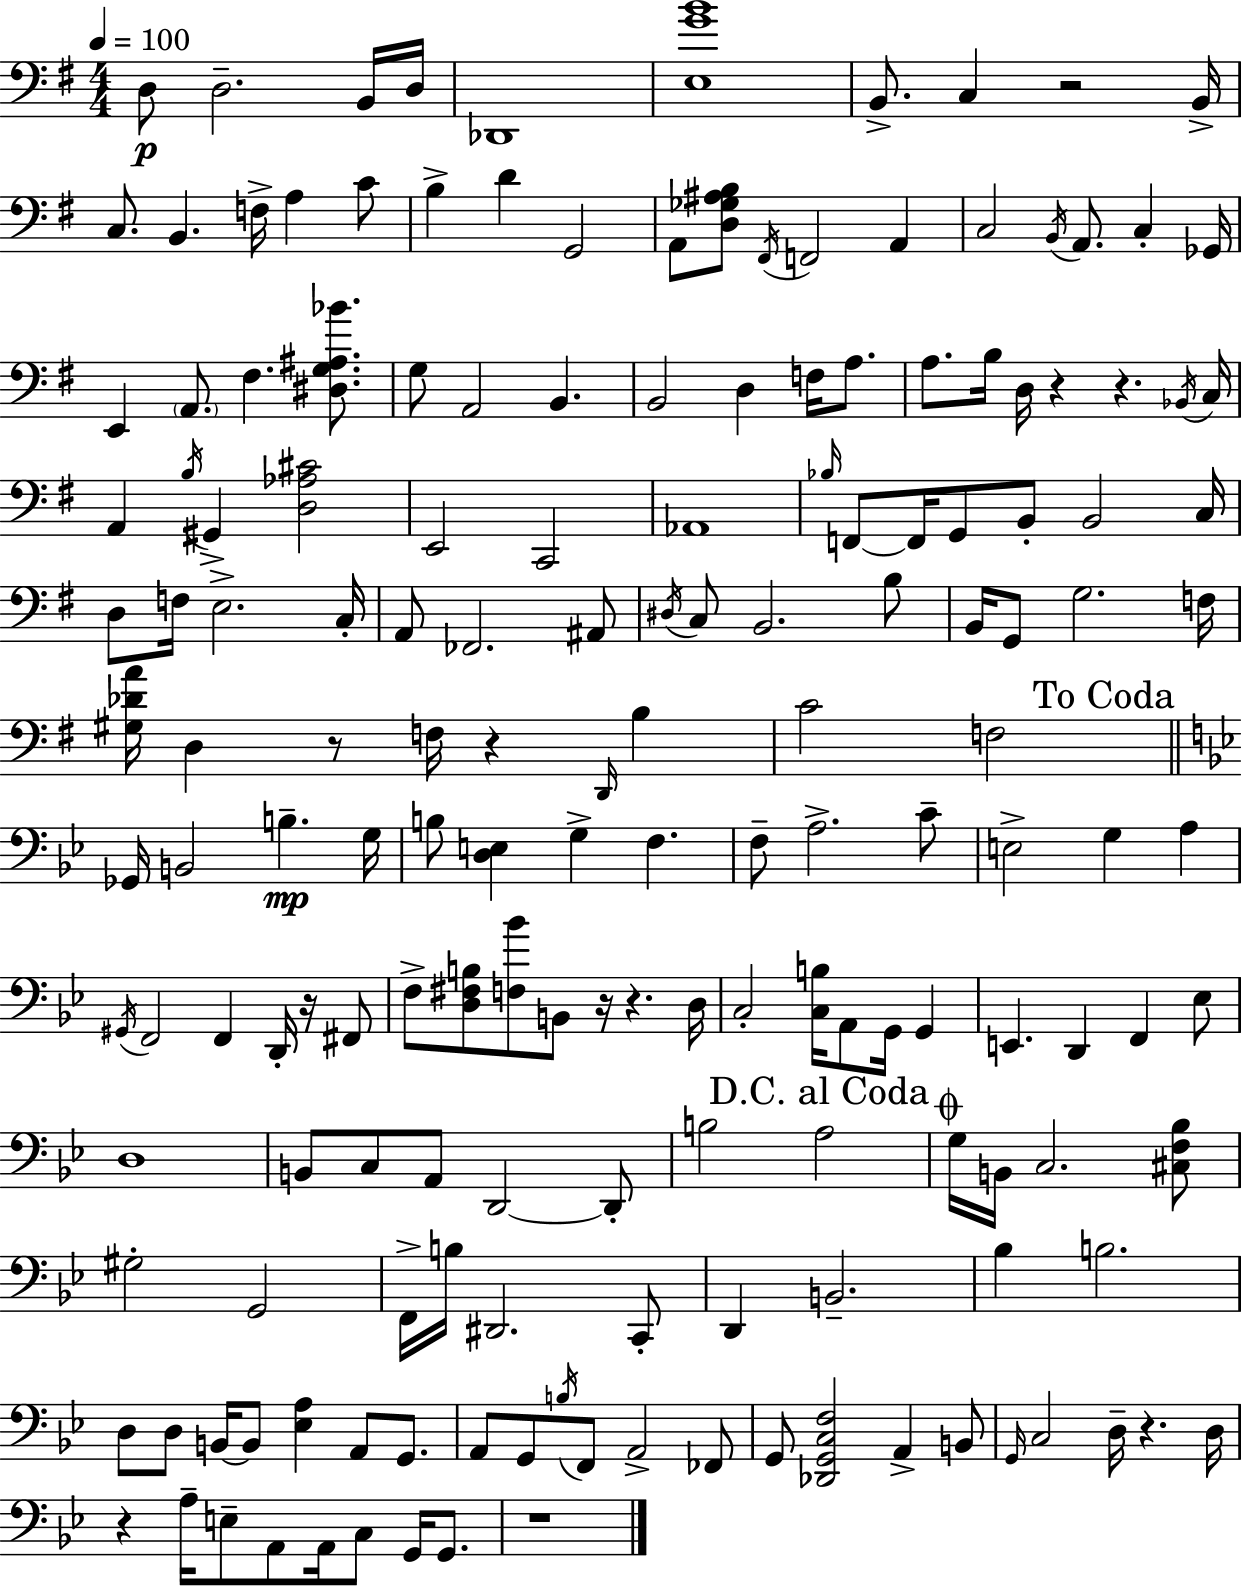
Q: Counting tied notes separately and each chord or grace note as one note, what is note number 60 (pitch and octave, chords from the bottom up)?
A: E3